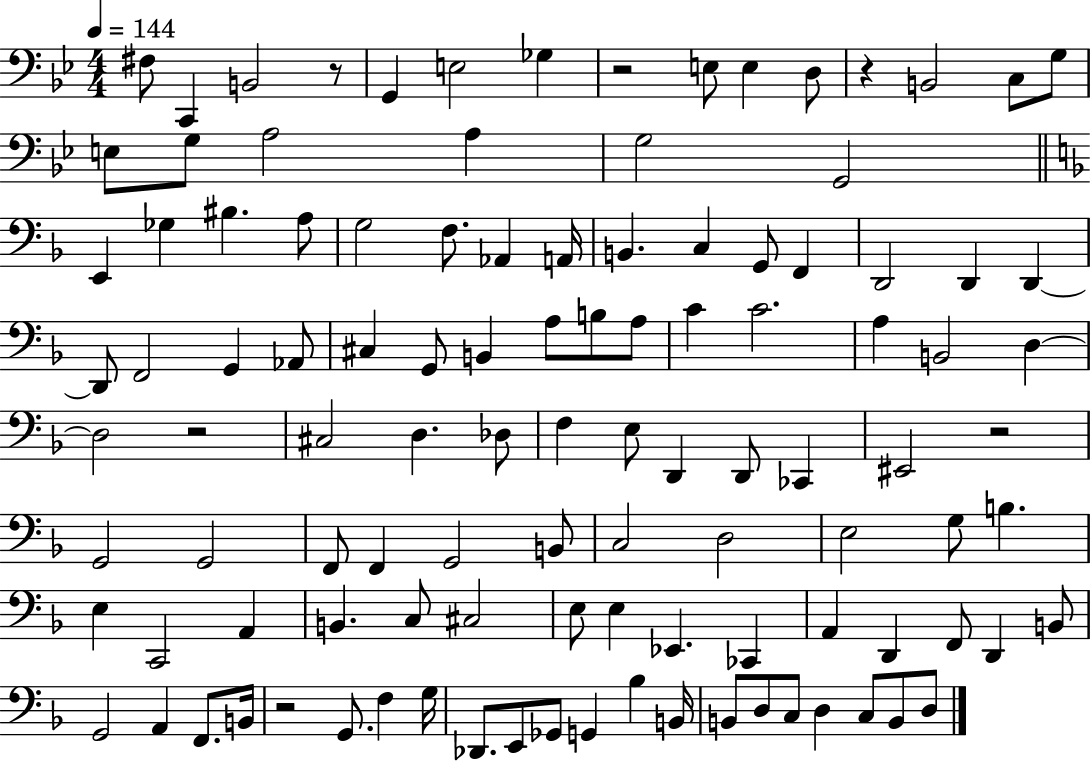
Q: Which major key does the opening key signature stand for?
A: Bb major